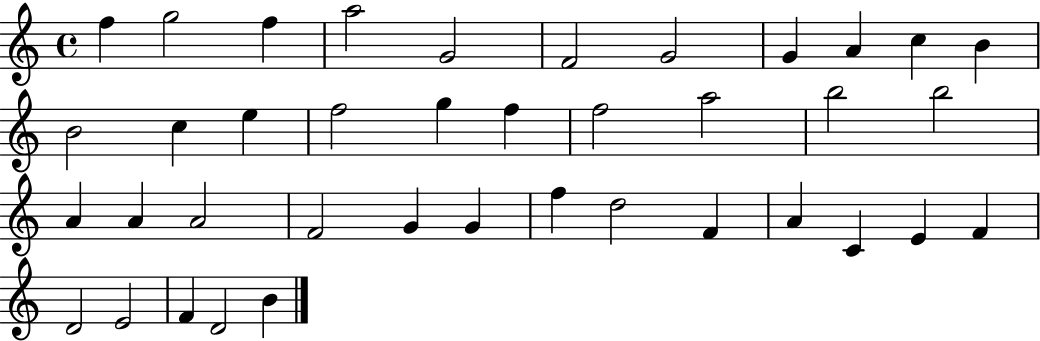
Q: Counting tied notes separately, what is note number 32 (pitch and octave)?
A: C4